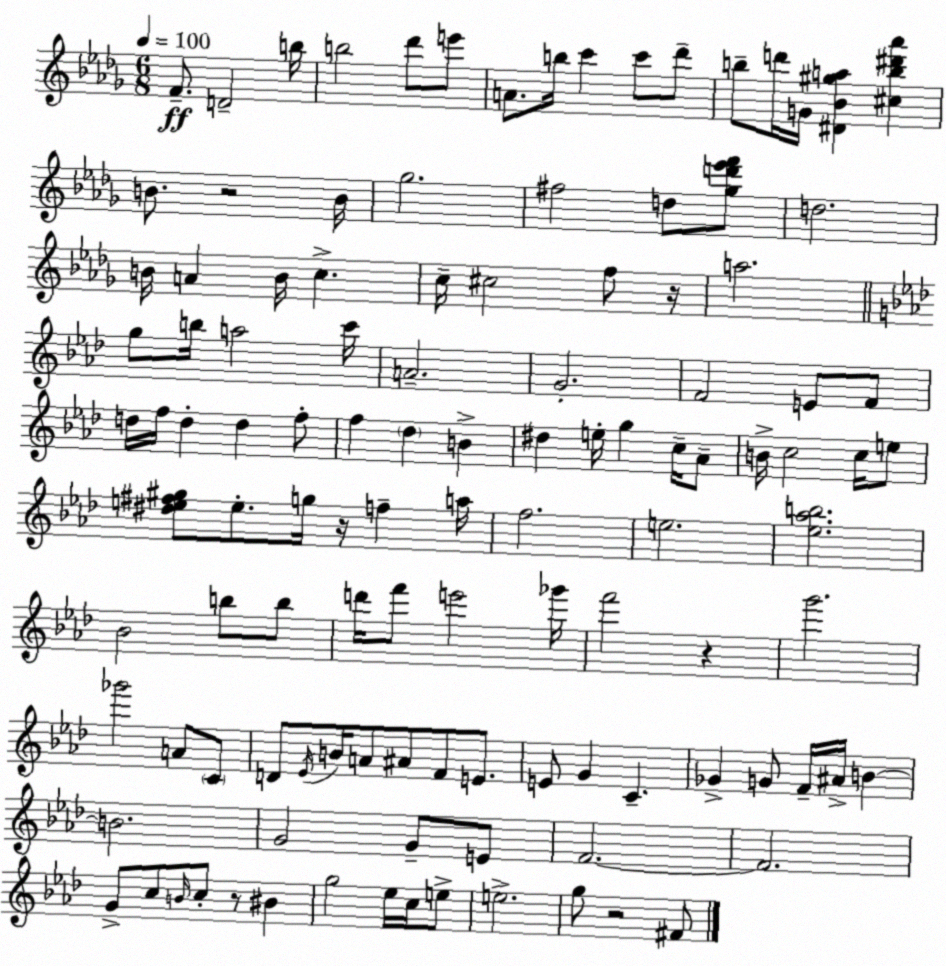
X:1
T:
M:6/8
L:1/8
Q:1/4=100
K:Bbm
!ff!!tenuto!F3/2 !tenuto!=D4 =b/2 | =b4 d' =e' | =A3/2 =b/2 c'2 c' !tenuto!d' | !tenuto!=b =d'/2 =G/2 [^D_B^g=a]2 [^c=b^d'_a']2 |
=B3/2 z4 =B/2 | g6 | ^f4 =d [g=d'e'=f'] | =d6 |
=B/2 =A2 =B/2 !accent!c3 | !tenuto!c/2 ^c4 f z/2 | =a6 ||
K:Ab
g =b/2 =a4 c'/2 | !tenuto!=A6 | .G6 | F4 =E F |
=d/2 f/2 .=d2 =d2 .f | f2 d2 !accent!=B2 | ^d2 .=e/2 g2 !tenuto!c/2 !tenuto!A | !accent!=B/2 c4 c/2 =e |
[^d=e^f^g] .=e3/2 =g/2 z/2 !tenuto!=f2 =a/2 | f6 | =e6 | [ea=b]6 |
B4 =b =b | =d'/2 f' =e'4 _g'/2 | f'4 z2 | g'6 |
_g'4 =A C | =D {/E/2} =B/2 =A ^A F =E3/2 | =E G2 !tenuto!C3 | !accent!_G2 =G !tenuto!F/2 !accent!^A/2 =B2- |
=B6 | G4 !tenuto!G =E | F6- | F6 |
!accent!G c {=B/2} .c z ^B2 | g4 e/2 c/2 !accent!=e | !accent!=e6 | g z4 ^F |]